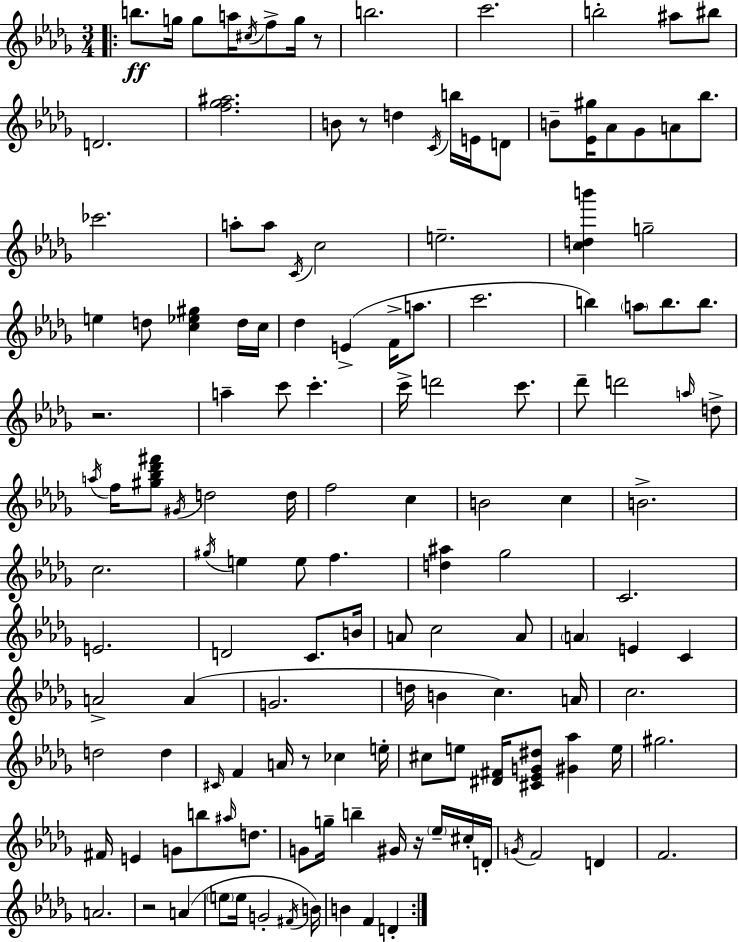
{
  \clef treble
  \numericTimeSignature
  \time 3/4
  \key bes \minor
  \repeat volta 2 { \bar ".|:" b''8.\ff g''16 g''8 a''16 \acciaccatura { cis''16 } f''8-> g''16 r8 | b''2. | c'''2. | b''2-. ais''8 bis''8 | \break d'2. | <f'' ges'' ais''>2. | b'8 r8 d''4 \acciaccatura { c'16 } b''16 e'16 d'8 | b'8-- <ees' gis''>16 aes'8 ges'8 a'8 bes''8. | \break ces'''2. | a''8-. a''8 \acciaccatura { c'16 } c''2 | e''2.-- | <c'' d'' b'''>4 g''2-- | \break e''4 d''8 <c'' ees'' gis''>4 d''16 c''16 | des''4 e'4->( f'16-> a''8. | c'''2. | b''4) \parenthesize a''8 b''8. b''8. | \break r2. | a''4-- c'''8 c'''4.-. | c'''16-> d'''2 c'''8. | des'''8-- d'''2 \grace { a''16 } d''8-> | \break \acciaccatura { a''16 } f''16 <gis'' bes'' des''' fis'''>8 \acciaccatura { gis'16 } d''2 d''16 | f''2 c''4 | b'2 c''4 | b'2.-> | \break c''2. | \acciaccatura { gis''16 } e''4 e''8 f''4. | <d'' ais''>4 ges''2 | c'2. | \break e'2. | d'2 c'8. b'16 | a'8 c''2 a'8 | \parenthesize a'4 e'4 c'4 | \break a'2-> a'4( | g'2. | d''16 b'4 c''4.) a'16 | c''2. | \break d''2 d''4 | \grace { cis'16 } f'4 a'16 r8 ces''4 e''16-. | cis''8 e''8 <dis' fis'>16 <cis' ees' g' dis''>8 <gis' aes''>4 e''16 | gis''2. | \break fis'16 e'4 g'8 b''8 \grace { ais''16 } d''8. | g'8 g''16-- b''4-- gis'16 r16 \parenthesize ees''16-- cis''16-. d'16-. | \acciaccatura { g'16 } f'2 d'4 | f'2. | \break a'2. | r2 a'4( | \parenthesize e''8 e''16 g'2-. \acciaccatura { fis'16 } b'16) | b'4 f'4 d'4-. | \break }
}